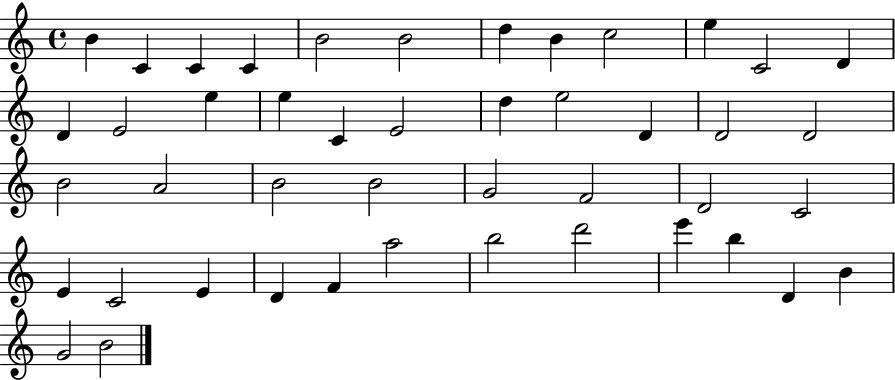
{
  \clef treble
  \time 4/4
  \defaultTimeSignature
  \key c \major
  b'4 c'4 c'4 c'4 | b'2 b'2 | d''4 b'4 c''2 | e''4 c'2 d'4 | \break d'4 e'2 e''4 | e''4 c'4 e'2 | d''4 e''2 d'4 | d'2 d'2 | \break b'2 a'2 | b'2 b'2 | g'2 f'2 | d'2 c'2 | \break e'4 c'2 e'4 | d'4 f'4 a''2 | b''2 d'''2 | e'''4 b''4 d'4 b'4 | \break g'2 b'2 | \bar "|."
}